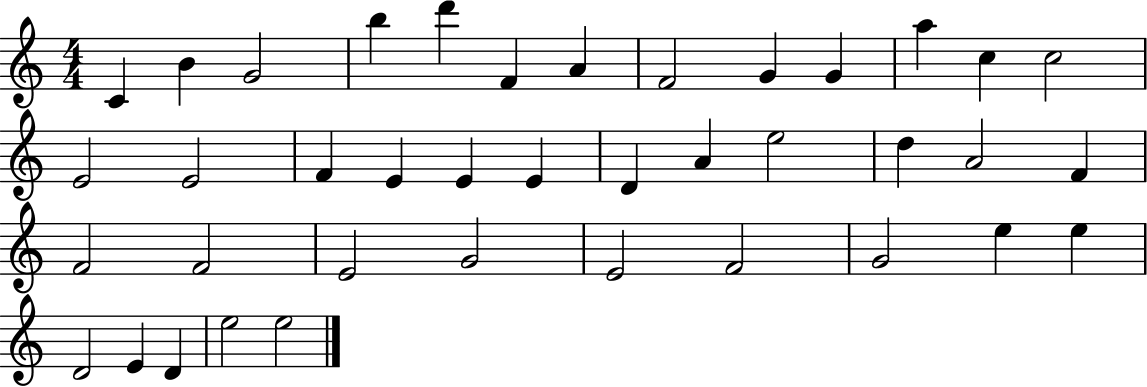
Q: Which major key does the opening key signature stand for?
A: C major